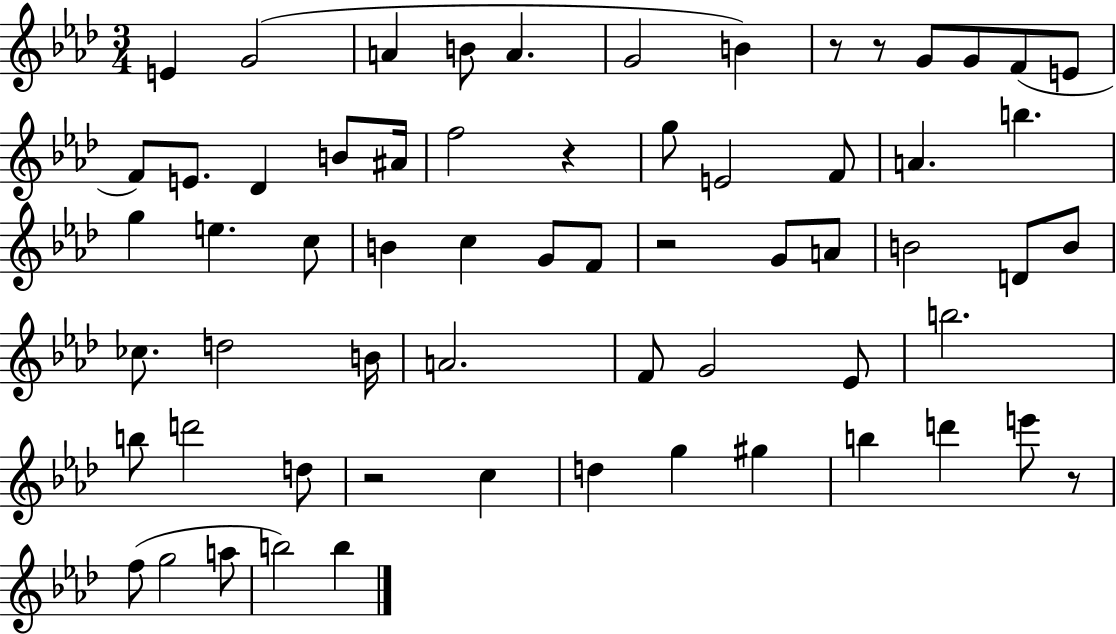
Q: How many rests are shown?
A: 6